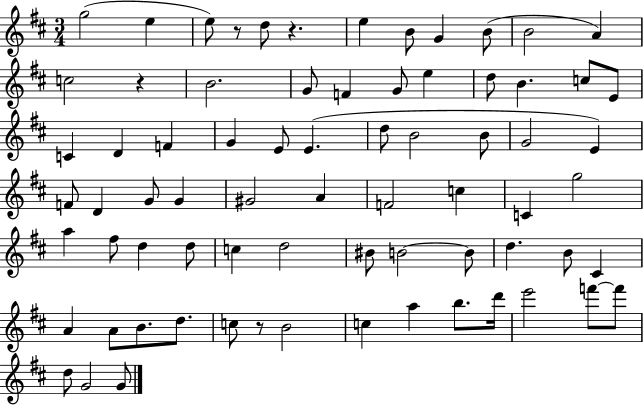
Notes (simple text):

G5/h E5/q E5/e R/e D5/e R/q. E5/q B4/e G4/q B4/e B4/h A4/q C5/h R/q B4/h. G4/e F4/q G4/e E5/q D5/e B4/q. C5/e E4/e C4/q D4/q F4/q G4/q E4/e E4/q. D5/e B4/h B4/e G4/h E4/q F4/e D4/q G4/e G4/q G#4/h A4/q F4/h C5/q C4/q G5/h A5/q F#5/e D5/q D5/e C5/q D5/h B#4/e B4/h B4/e D5/q. B4/e C#4/q A4/q A4/e B4/e. D5/e. C5/e R/e B4/h C5/q A5/q B5/e. D6/s E6/h F6/e F6/e D5/e G4/h G4/e